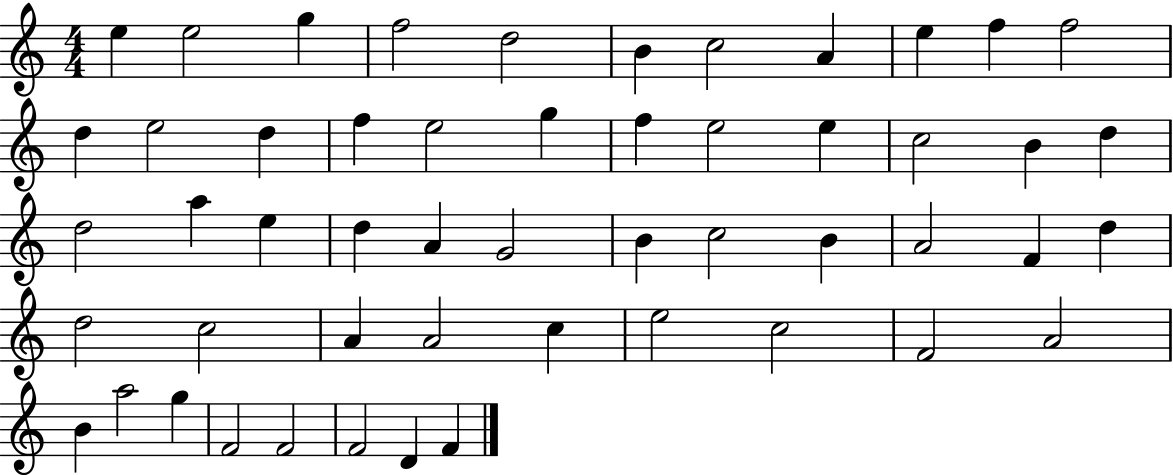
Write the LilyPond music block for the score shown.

{
  \clef treble
  \numericTimeSignature
  \time 4/4
  \key c \major
  e''4 e''2 g''4 | f''2 d''2 | b'4 c''2 a'4 | e''4 f''4 f''2 | \break d''4 e''2 d''4 | f''4 e''2 g''4 | f''4 e''2 e''4 | c''2 b'4 d''4 | \break d''2 a''4 e''4 | d''4 a'4 g'2 | b'4 c''2 b'4 | a'2 f'4 d''4 | \break d''2 c''2 | a'4 a'2 c''4 | e''2 c''2 | f'2 a'2 | \break b'4 a''2 g''4 | f'2 f'2 | f'2 d'4 f'4 | \bar "|."
}